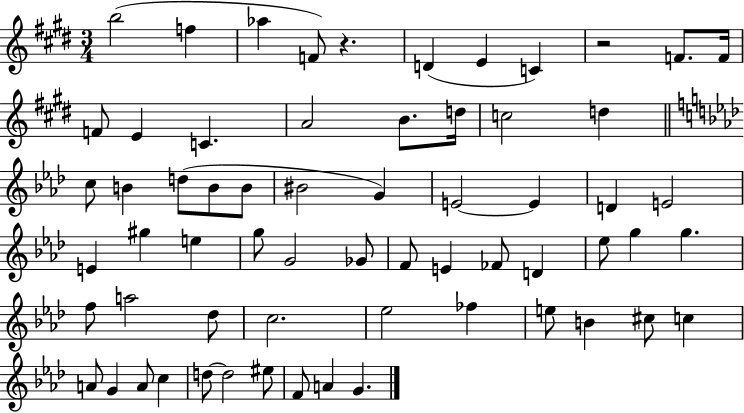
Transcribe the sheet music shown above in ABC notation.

X:1
T:
M:3/4
L:1/8
K:E
(b4 =f2 | _a2 =F) z3 | (=D2 E2 =C2) | z4 =F3/2 =F/2 |
=F E2 =C3 | A4 B3/2 =d/2 | =c4 =d2 ||
K:Fm
c =B2 (=d =B =B | ^B4 G2) | =E4- =E2 | =D2 =E4 |
=E2 ^g2 =e2 | g G4 _G | F =E2 _F =D2 | e g2 g3 |
f =a4 d | c6 | e4 _f2 | =e =B2 ^c =c2 |
=A G2 =A c2 | =d- =d4 ^e | F =A2 G3 |]